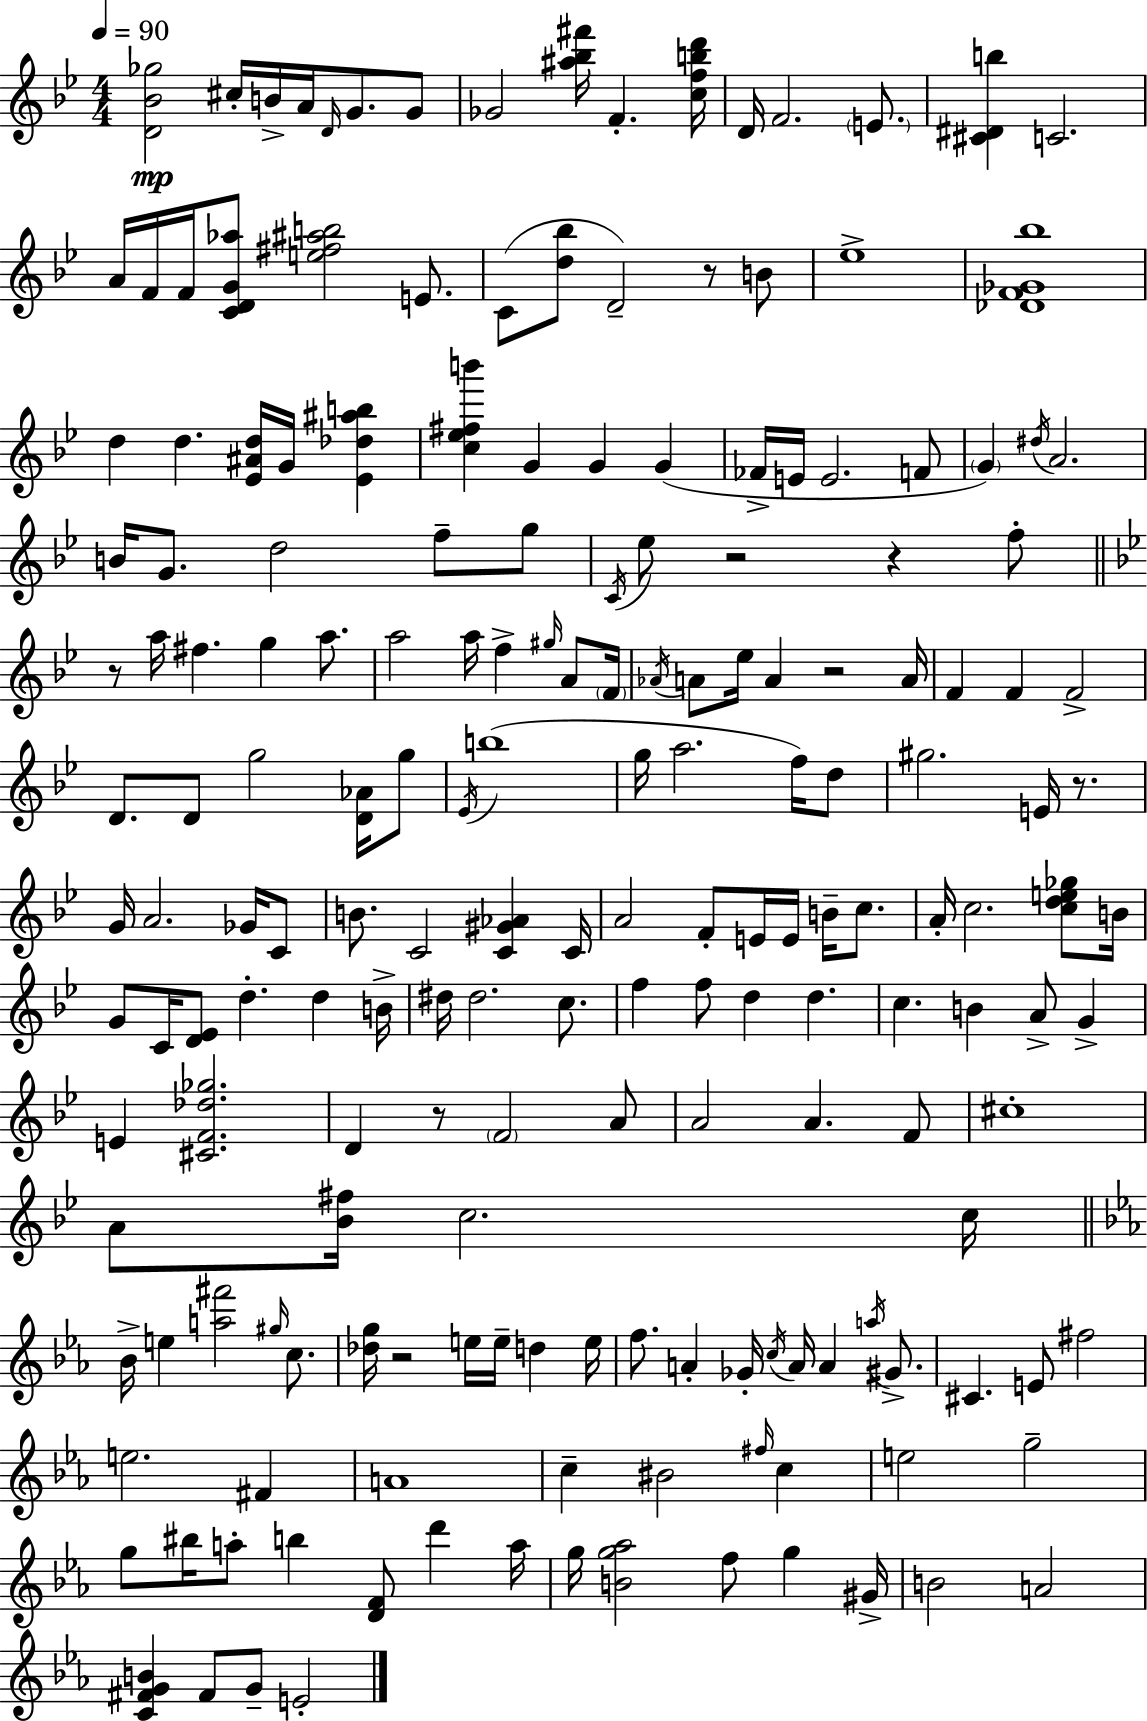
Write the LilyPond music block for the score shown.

{
  \clef treble
  \numericTimeSignature
  \time 4/4
  \key bes \major
  \tempo 4 = 90
  <d' bes' ges''>2\mp cis''16-. b'16-> a'16 \grace { d'16 } g'8. g'8 | ges'2 <ais'' bes'' fis'''>16 f'4.-. <c'' f'' b'' d'''>16 | d'16 f'2. \parenthesize e'8. | <cis' dis' b''>4 c'2. | \break a'16 f'16 f'16 <c' d' g' aes''>8 <e'' fis'' ais'' b''>2 e'8. | c'8( <d'' bes''>8 d'2--) r8 b'8 | ees''1-> | <des' f' ges' bes''>1 | \break d''4 d''4. <ees' ais' d''>16 g'16 <ees' des'' ais'' b''>4 | <c'' ees'' fis'' b'''>4 g'4 g'4 g'4( | fes'16-> e'16 e'2. f'8 | \parenthesize g'4) \acciaccatura { dis''16 } a'2. | \break b'16 g'8. d''2 f''8-- g''8 | \acciaccatura { c'16 } ees''8 r2 r4 f''8-. | \bar "||" \break \key bes \major r8 a''16 fis''4. g''4 a''8. | a''2 a''16 f''4-> \grace { gis''16 } a'8 \parenthesize f'16 | \acciaccatura { aes'16 } a'8 ees''16 a'4 r2 a'16 | f'4 f'4 f'2-> | \break d'8. d'8 g''2 <d' aes'>16 g''8 | \acciaccatura { ees'16 }( b''1 | g''16 a''2. f''16) d''8 | gis''2. e'16 r8. | \break g'16 a'2. ges'16 c'8 | b'8. c'2 <c' gis' aes'>4 c'16 | a'2 f'8-. e'16 e'16 b'16-- c''8. | a'16-. c''2. <c'' d'' e'' ges''>8 b'16 | \break g'8 c'16 <d' ees'>8 d''4.-. d''4 b'16-> | dis''16 dis''2. c''8. | f''4 f''8 d''4 d''4. | c''4. b'4 a'8-> g'4-> | \break e'4 <cis' f' des'' ges''>2. | d'4 r8 \parenthesize f'2 a'8 | a'2 a'4. f'8 | cis''1-. | \break a'8 <bes' fis''>16 c''2. c''16 | \bar "||" \break \key ees \major bes'16-> e''4 <a'' fis'''>2 \grace { gis''16 } c''8. | <des'' g''>16 r2 e''16 e''16-- d''4 e''16 | f''8. a'4-. ges'16-. \acciaccatura { c''16 } a'16 a'4 \acciaccatura { a''16 } gis'8.-> | cis'4. e'8 fis''2 | \break e''2. fis'4 | a'1 | c''4-- bis'2 \grace { fis''16 } c''4 | e''2 g''2-- | \break g''8 bis''16 a''8-. b''4 <d' f'>8 d'''4 a''16 | g''16 <b' g'' aes''>2 f''8 g''4 gis'16-> | b'2 a'2 | <c' fis' g' b'>4 fis'8 g'8-- e'2-. | \break \bar "|."
}